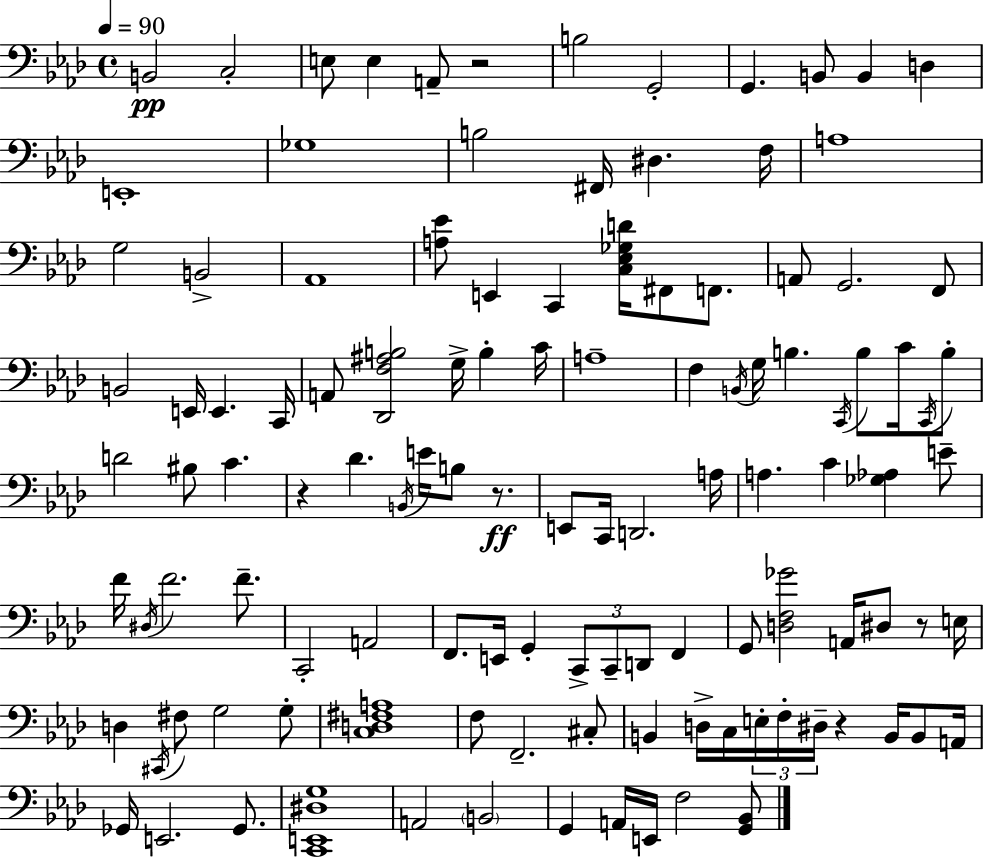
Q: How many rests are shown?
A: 5